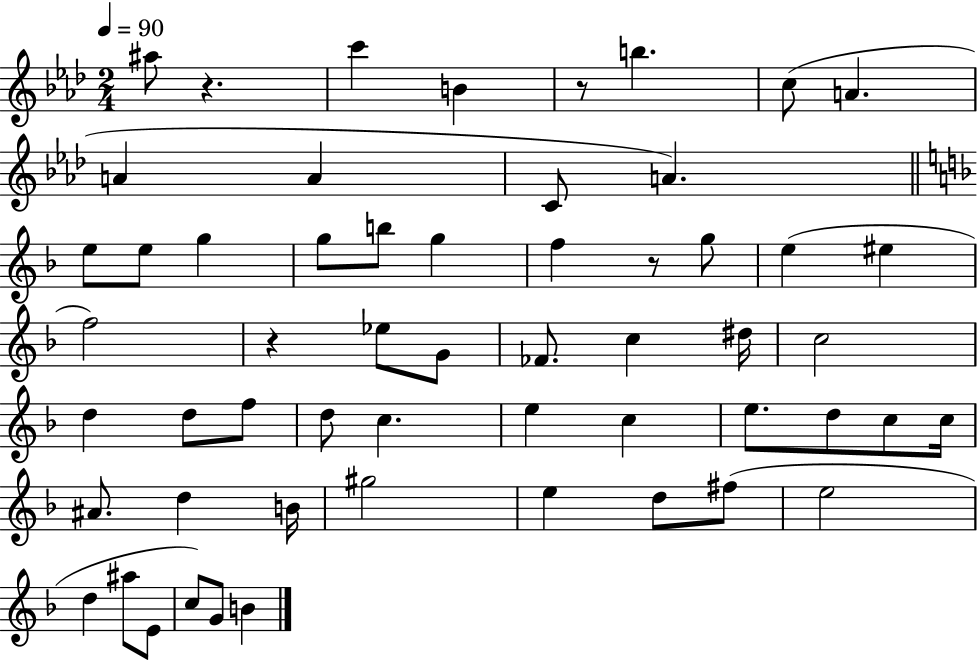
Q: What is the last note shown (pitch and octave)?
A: B4